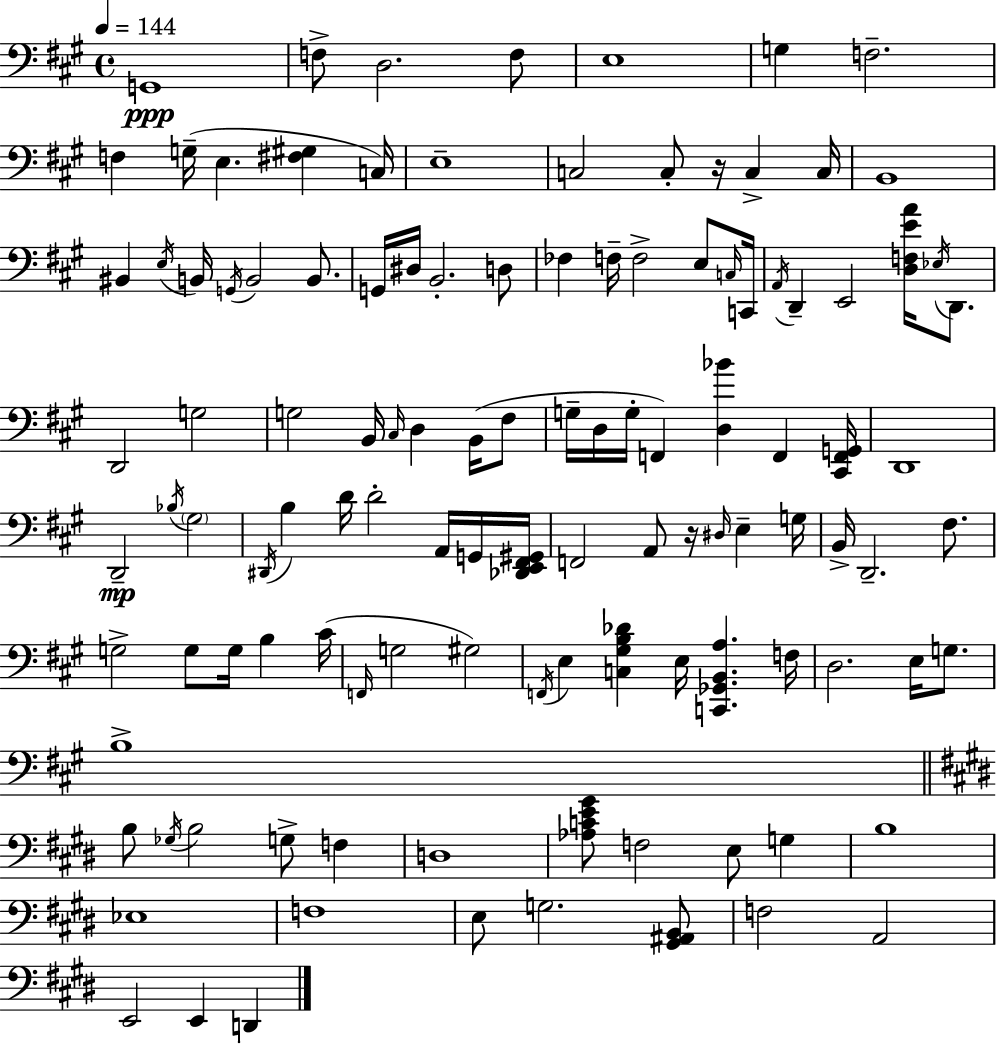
G2/w F3/e D3/h. F3/e E3/w G3/q F3/h. F3/q G3/s E3/q. [F#3,G#3]/q C3/s E3/w C3/h C3/e R/s C3/q C3/s B2/w B#2/q {E3/s} B2/s {G2/s} B2/h B2/e. G2/s D#3/s B2/h. D3/e Fb3/q F3/s F3/h E3/e {C3/s} C2/s {A2/s} D2/q E2/h [D3,F3,E4,A4]/s {Eb3/s} D2/e. D2/h G3/h G3/h B2/s {C#3/s} D3/q B2/s F#3/e G3/s D3/s G3/s F2/q [D3,Bb4]/q F2/q [C#2,F2,G2]/s D2/w D2/h {Bb3/s} G#3/h {D#2/s} B3/q D4/s D4/h A2/s G2/s [Db2,E2,F#2,G#2]/s F2/h A2/e R/s {D#3/s} E3/q G3/s B2/s D2/h. F#3/e. G3/h G3/e G3/s B3/q C#4/s {F2/s} G3/h G#3/h {F2/s} E3/q [C3,G#3,B3,Db4]/q E3/s [C2,Gb2,B2,A3]/q. F3/s D3/h. E3/s G3/e. B3/w B3/e {Gb3/s} B3/h G3/e F3/q D3/w [Ab3,C4,E4,G#4]/e F3/h E3/e G3/q B3/w Eb3/w F3/w E3/e G3/h. [G#2,A#2,B2]/e F3/h A2/h E2/h E2/q D2/q